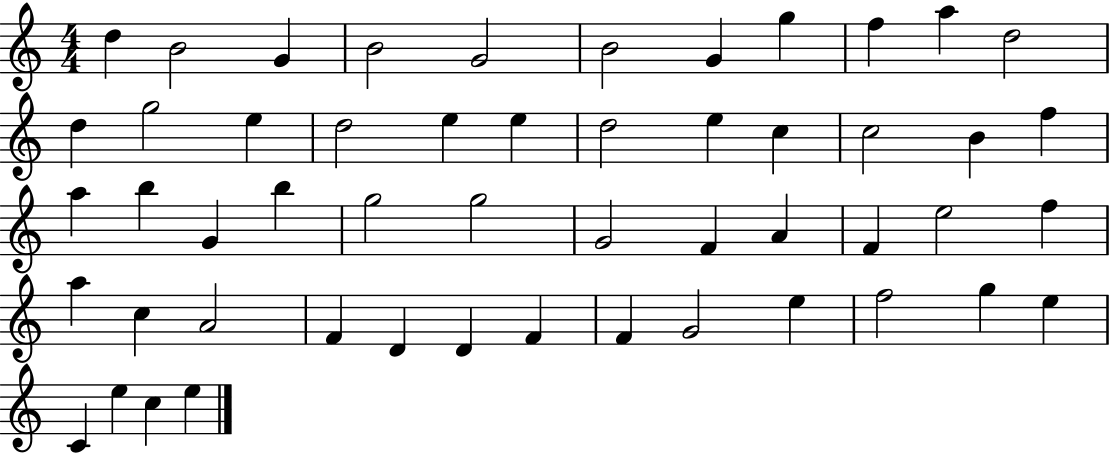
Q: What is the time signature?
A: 4/4